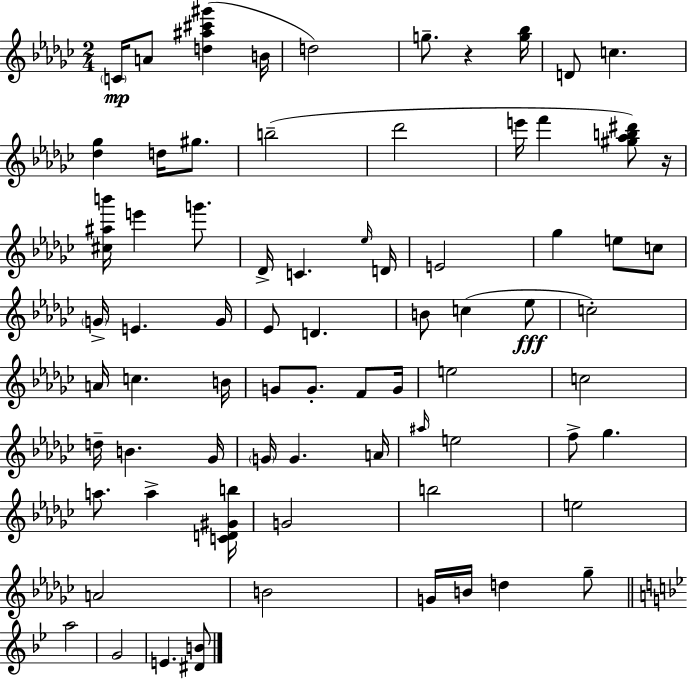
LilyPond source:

{
  \clef treble
  \numericTimeSignature
  \time 2/4
  \key ees \minor
  \parenthesize c'16\mp a'8 <d'' ais'' cis''' gis'''>4( b'16 | d''2) | g''8.-- r4 <g'' bes''>16 | d'8 c''4. | \break <des'' ges''>4 d''16 gis''8. | b''2--( | des'''2 | e'''16 f'''4 <gis'' aes'' b'' dis'''>8) r16 | \break <cis'' ais'' b'''>16 e'''4 g'''8. | des'16-> c'4. \grace { ees''16 } d'16 | e'2 | ges''4 e''8 c''8 | \break \parenthesize g'16-> e'4. g'16 | ees'8 d'4. | b'8 c''4( ees''8\fff | c''2-.) | \break a'16 c''4. b'16 | g'8 g'8.-. f'8 g'16 | e''2 | c''2 | \break d''16-- b'4. ges'16 | \parenthesize g'16 g'4. a'16 | \grace { ais''16 } e''2 | f''8-> ges''4. | \break a''8. a''4-> <c' d' gis' b''>16 | g'2 | b''2 | e''2 | \break a'2 | b'2 | g'16 b'16 d''4 ges''8-- | \bar "||" \break \key bes \major a''2 | g'2 | e'4. <dis' b'>8 | \bar "|."
}